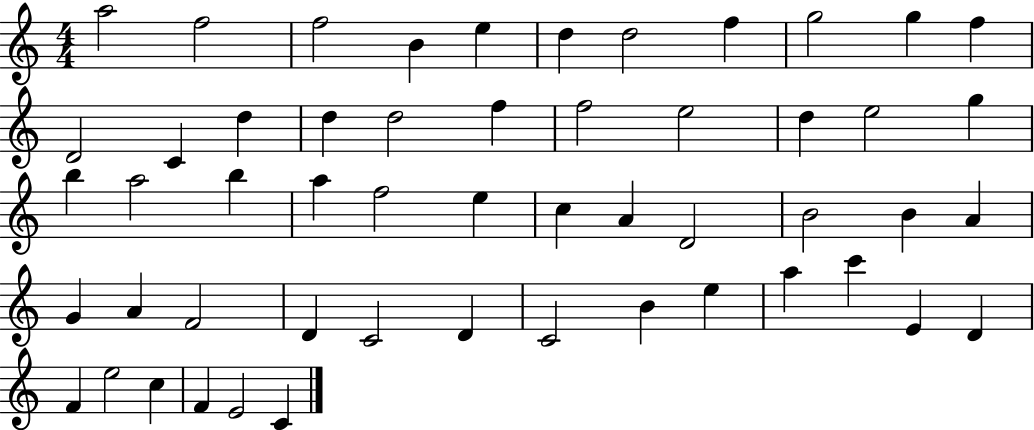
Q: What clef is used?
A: treble